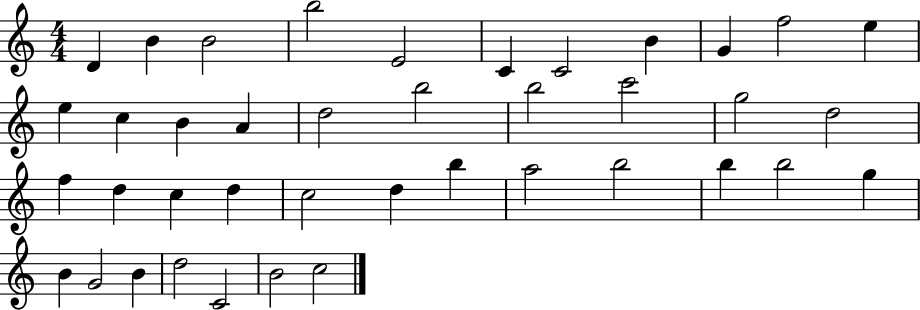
{
  \clef treble
  \numericTimeSignature
  \time 4/4
  \key c \major
  d'4 b'4 b'2 | b''2 e'2 | c'4 c'2 b'4 | g'4 f''2 e''4 | \break e''4 c''4 b'4 a'4 | d''2 b''2 | b''2 c'''2 | g''2 d''2 | \break f''4 d''4 c''4 d''4 | c''2 d''4 b''4 | a''2 b''2 | b''4 b''2 g''4 | \break b'4 g'2 b'4 | d''2 c'2 | b'2 c''2 | \bar "|."
}